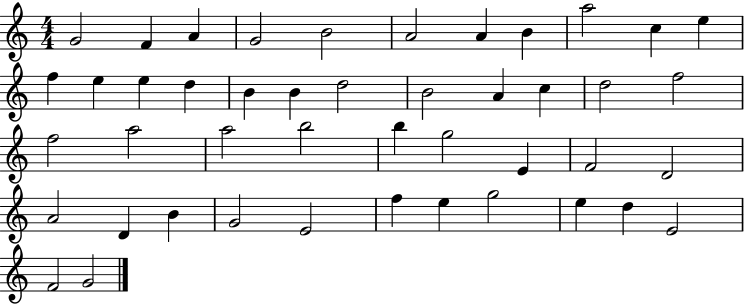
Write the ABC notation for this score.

X:1
T:
M:4/4
L:1/8
K:C
G4 F2 A2 | G4 B4 | A4 A2 B2 | a4 c2 e2 |
f2 e2 e2 d2 | B2 B2 d4 | B4 A2 c2 | d4 f4 |
f4 a4 | a4 b4 | b2 g4 E2 | F4 D4 |
A4 D2 B2 | G4 E4 | f2 e2 g4 | e2 d2 E4 |
F4 G4 |]